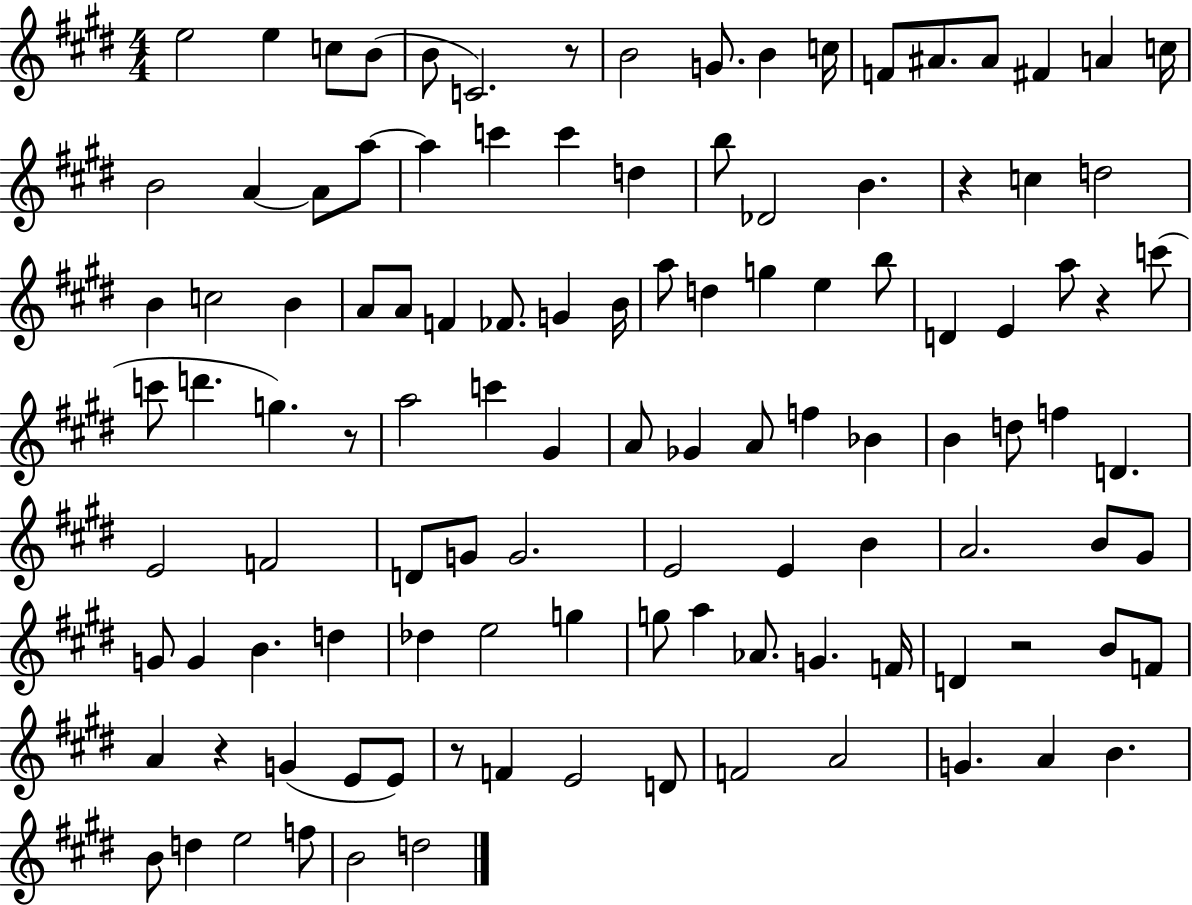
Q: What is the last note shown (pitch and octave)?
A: D5